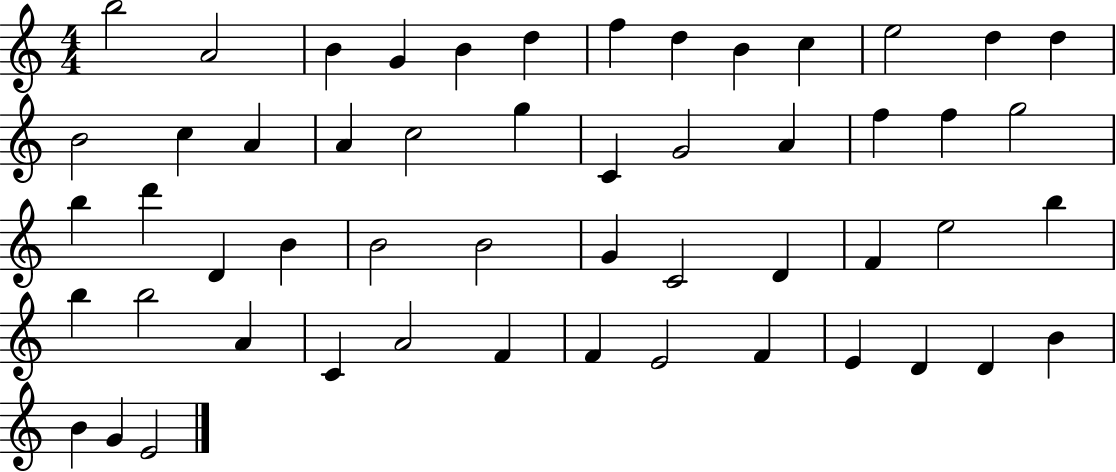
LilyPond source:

{
  \clef treble
  \numericTimeSignature
  \time 4/4
  \key c \major
  b''2 a'2 | b'4 g'4 b'4 d''4 | f''4 d''4 b'4 c''4 | e''2 d''4 d''4 | \break b'2 c''4 a'4 | a'4 c''2 g''4 | c'4 g'2 a'4 | f''4 f''4 g''2 | \break b''4 d'''4 d'4 b'4 | b'2 b'2 | g'4 c'2 d'4 | f'4 e''2 b''4 | \break b''4 b''2 a'4 | c'4 a'2 f'4 | f'4 e'2 f'4 | e'4 d'4 d'4 b'4 | \break b'4 g'4 e'2 | \bar "|."
}